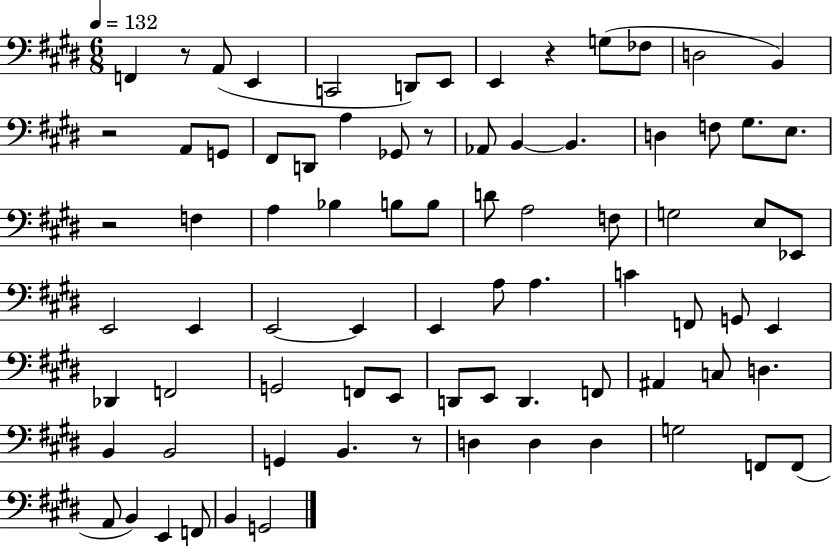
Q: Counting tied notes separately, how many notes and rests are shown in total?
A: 80